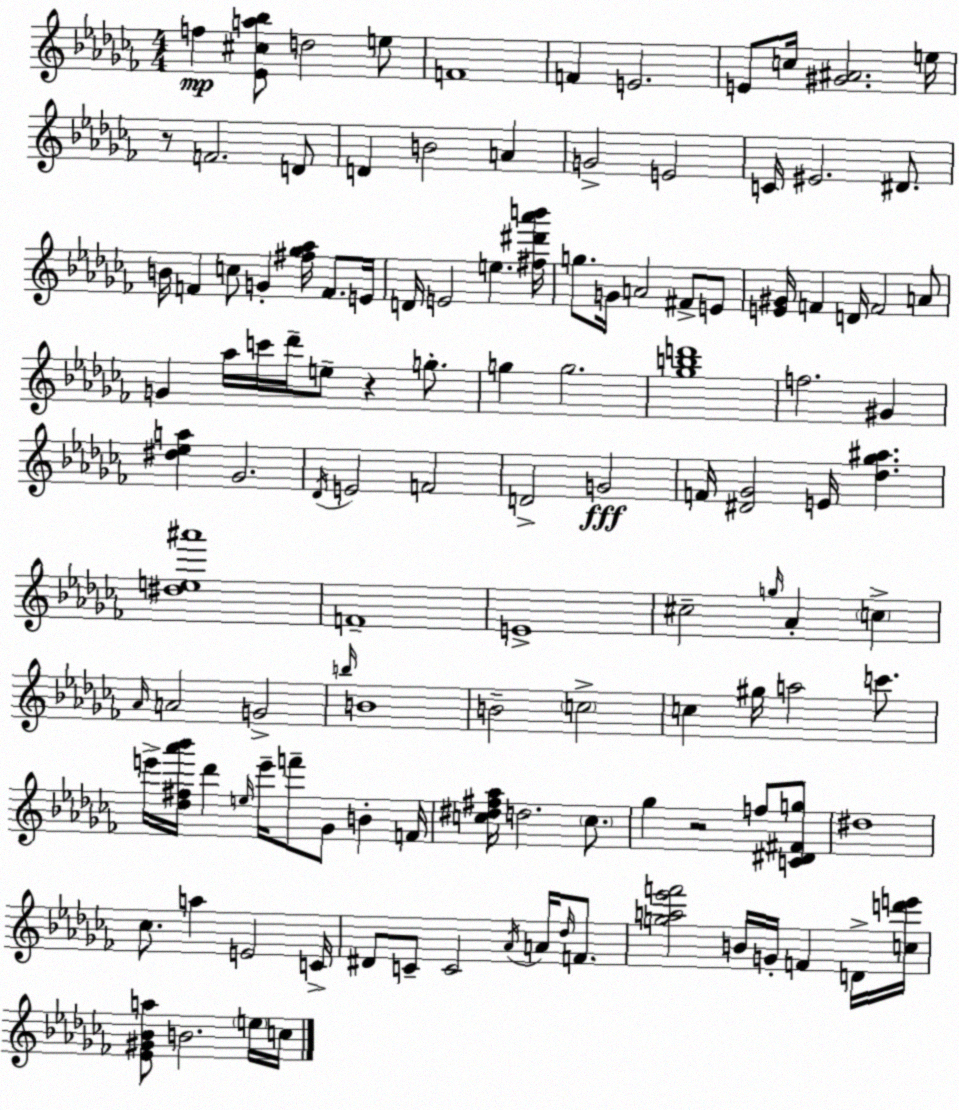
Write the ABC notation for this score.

X:1
T:
M:4/4
L:1/8
K:Abm
!mp!=f2 [E^c=ab] =d4 =e | =F8 | =F2 =E6 | =E =c/2 [^G^A]6 =e/2 |
z =F6 =D | =D2 =B4 =A2 | !accent!=G4 =E4 | =C/2 ^E6 ^D3/2 |
=B/2 =F2 =c .=G2 [^f_ga]/2 =F3/2 =E/2 | =D/2 =E4 =e3 [^f^d'a'=b']/2 | =g3/2 =G/2 =A4 !accent!^F =E | [=E^G]/2 =F2 =D/2 =F4 =A |
=G2 a/2 =c'/2 !tenuto!d'/2 !tenuto!=e z2 .=g3/2 | =g2 =g6 | [g=b=d']8 | =f6 ^G2 |
[^de=a]2 G6 | {/D/2} =E4 =F4 | !accent!=D4 !fff!=G4 | =F/2 [^DG]4 =E/2 [_dg^a]3 |
[^d=e^a']8 | !tenuto!=F8 | !accent!=E8 | !tenuto!^c4 {=g/2} .A2 !accent!=c2 |
{A/2} =A4 !accent!=G4 | {=b/2} =B8 | !tenuto!=B4 !accent!=c4 | =c2 ^g/2 =a4 =c'3/2 |
!accent!=e'/2 [d^fa'b']/2 d'2 {=e/2} !tenuto!=e'/2 !tenuto!=f' G .=B2 =F/2 | [=c^d^fa]/2 =d6 =c3/2 | g2 z4 =f [=C^D^F=g] | ^d8 |
c3/2 =a2 =E4 !accent!=C/2 | ^D !tenuto!=C =C4 {/A/2} =A/2 {_d/2} =F3/2 | [=g=ae'=f']4 =B/2 .=G/2 =F2 !accent!=D/2 [=c=d'=e']/2 | [E^GB=a] =B6 =e/2 =c/2 |]